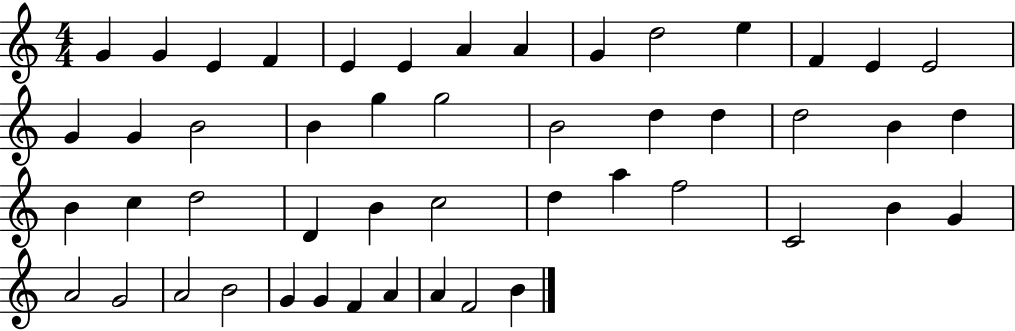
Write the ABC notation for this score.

X:1
T:
M:4/4
L:1/8
K:C
G2 G2 E2 F2 | E2 E2 A2 A2 | G2 d4 e2 | F2 E2 E4 |
G2 G2 B4 | B2 g2 g4 | B4 d2 d2 | d4 B2 d2 |
B2 c2 d4 | D2 B2 c4 | d2 a2 f4 | C4 B2 G2 |
A4 G4 | A4 B4 | G2 G2 F2 A2 | A2 F4 B2 |]